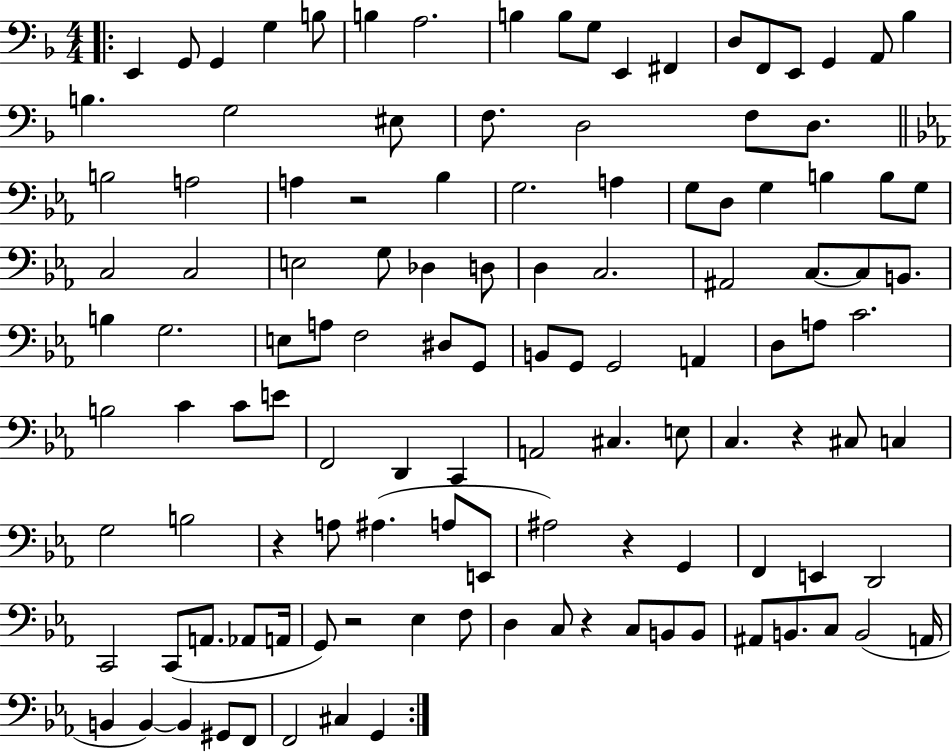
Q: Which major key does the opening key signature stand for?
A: F major